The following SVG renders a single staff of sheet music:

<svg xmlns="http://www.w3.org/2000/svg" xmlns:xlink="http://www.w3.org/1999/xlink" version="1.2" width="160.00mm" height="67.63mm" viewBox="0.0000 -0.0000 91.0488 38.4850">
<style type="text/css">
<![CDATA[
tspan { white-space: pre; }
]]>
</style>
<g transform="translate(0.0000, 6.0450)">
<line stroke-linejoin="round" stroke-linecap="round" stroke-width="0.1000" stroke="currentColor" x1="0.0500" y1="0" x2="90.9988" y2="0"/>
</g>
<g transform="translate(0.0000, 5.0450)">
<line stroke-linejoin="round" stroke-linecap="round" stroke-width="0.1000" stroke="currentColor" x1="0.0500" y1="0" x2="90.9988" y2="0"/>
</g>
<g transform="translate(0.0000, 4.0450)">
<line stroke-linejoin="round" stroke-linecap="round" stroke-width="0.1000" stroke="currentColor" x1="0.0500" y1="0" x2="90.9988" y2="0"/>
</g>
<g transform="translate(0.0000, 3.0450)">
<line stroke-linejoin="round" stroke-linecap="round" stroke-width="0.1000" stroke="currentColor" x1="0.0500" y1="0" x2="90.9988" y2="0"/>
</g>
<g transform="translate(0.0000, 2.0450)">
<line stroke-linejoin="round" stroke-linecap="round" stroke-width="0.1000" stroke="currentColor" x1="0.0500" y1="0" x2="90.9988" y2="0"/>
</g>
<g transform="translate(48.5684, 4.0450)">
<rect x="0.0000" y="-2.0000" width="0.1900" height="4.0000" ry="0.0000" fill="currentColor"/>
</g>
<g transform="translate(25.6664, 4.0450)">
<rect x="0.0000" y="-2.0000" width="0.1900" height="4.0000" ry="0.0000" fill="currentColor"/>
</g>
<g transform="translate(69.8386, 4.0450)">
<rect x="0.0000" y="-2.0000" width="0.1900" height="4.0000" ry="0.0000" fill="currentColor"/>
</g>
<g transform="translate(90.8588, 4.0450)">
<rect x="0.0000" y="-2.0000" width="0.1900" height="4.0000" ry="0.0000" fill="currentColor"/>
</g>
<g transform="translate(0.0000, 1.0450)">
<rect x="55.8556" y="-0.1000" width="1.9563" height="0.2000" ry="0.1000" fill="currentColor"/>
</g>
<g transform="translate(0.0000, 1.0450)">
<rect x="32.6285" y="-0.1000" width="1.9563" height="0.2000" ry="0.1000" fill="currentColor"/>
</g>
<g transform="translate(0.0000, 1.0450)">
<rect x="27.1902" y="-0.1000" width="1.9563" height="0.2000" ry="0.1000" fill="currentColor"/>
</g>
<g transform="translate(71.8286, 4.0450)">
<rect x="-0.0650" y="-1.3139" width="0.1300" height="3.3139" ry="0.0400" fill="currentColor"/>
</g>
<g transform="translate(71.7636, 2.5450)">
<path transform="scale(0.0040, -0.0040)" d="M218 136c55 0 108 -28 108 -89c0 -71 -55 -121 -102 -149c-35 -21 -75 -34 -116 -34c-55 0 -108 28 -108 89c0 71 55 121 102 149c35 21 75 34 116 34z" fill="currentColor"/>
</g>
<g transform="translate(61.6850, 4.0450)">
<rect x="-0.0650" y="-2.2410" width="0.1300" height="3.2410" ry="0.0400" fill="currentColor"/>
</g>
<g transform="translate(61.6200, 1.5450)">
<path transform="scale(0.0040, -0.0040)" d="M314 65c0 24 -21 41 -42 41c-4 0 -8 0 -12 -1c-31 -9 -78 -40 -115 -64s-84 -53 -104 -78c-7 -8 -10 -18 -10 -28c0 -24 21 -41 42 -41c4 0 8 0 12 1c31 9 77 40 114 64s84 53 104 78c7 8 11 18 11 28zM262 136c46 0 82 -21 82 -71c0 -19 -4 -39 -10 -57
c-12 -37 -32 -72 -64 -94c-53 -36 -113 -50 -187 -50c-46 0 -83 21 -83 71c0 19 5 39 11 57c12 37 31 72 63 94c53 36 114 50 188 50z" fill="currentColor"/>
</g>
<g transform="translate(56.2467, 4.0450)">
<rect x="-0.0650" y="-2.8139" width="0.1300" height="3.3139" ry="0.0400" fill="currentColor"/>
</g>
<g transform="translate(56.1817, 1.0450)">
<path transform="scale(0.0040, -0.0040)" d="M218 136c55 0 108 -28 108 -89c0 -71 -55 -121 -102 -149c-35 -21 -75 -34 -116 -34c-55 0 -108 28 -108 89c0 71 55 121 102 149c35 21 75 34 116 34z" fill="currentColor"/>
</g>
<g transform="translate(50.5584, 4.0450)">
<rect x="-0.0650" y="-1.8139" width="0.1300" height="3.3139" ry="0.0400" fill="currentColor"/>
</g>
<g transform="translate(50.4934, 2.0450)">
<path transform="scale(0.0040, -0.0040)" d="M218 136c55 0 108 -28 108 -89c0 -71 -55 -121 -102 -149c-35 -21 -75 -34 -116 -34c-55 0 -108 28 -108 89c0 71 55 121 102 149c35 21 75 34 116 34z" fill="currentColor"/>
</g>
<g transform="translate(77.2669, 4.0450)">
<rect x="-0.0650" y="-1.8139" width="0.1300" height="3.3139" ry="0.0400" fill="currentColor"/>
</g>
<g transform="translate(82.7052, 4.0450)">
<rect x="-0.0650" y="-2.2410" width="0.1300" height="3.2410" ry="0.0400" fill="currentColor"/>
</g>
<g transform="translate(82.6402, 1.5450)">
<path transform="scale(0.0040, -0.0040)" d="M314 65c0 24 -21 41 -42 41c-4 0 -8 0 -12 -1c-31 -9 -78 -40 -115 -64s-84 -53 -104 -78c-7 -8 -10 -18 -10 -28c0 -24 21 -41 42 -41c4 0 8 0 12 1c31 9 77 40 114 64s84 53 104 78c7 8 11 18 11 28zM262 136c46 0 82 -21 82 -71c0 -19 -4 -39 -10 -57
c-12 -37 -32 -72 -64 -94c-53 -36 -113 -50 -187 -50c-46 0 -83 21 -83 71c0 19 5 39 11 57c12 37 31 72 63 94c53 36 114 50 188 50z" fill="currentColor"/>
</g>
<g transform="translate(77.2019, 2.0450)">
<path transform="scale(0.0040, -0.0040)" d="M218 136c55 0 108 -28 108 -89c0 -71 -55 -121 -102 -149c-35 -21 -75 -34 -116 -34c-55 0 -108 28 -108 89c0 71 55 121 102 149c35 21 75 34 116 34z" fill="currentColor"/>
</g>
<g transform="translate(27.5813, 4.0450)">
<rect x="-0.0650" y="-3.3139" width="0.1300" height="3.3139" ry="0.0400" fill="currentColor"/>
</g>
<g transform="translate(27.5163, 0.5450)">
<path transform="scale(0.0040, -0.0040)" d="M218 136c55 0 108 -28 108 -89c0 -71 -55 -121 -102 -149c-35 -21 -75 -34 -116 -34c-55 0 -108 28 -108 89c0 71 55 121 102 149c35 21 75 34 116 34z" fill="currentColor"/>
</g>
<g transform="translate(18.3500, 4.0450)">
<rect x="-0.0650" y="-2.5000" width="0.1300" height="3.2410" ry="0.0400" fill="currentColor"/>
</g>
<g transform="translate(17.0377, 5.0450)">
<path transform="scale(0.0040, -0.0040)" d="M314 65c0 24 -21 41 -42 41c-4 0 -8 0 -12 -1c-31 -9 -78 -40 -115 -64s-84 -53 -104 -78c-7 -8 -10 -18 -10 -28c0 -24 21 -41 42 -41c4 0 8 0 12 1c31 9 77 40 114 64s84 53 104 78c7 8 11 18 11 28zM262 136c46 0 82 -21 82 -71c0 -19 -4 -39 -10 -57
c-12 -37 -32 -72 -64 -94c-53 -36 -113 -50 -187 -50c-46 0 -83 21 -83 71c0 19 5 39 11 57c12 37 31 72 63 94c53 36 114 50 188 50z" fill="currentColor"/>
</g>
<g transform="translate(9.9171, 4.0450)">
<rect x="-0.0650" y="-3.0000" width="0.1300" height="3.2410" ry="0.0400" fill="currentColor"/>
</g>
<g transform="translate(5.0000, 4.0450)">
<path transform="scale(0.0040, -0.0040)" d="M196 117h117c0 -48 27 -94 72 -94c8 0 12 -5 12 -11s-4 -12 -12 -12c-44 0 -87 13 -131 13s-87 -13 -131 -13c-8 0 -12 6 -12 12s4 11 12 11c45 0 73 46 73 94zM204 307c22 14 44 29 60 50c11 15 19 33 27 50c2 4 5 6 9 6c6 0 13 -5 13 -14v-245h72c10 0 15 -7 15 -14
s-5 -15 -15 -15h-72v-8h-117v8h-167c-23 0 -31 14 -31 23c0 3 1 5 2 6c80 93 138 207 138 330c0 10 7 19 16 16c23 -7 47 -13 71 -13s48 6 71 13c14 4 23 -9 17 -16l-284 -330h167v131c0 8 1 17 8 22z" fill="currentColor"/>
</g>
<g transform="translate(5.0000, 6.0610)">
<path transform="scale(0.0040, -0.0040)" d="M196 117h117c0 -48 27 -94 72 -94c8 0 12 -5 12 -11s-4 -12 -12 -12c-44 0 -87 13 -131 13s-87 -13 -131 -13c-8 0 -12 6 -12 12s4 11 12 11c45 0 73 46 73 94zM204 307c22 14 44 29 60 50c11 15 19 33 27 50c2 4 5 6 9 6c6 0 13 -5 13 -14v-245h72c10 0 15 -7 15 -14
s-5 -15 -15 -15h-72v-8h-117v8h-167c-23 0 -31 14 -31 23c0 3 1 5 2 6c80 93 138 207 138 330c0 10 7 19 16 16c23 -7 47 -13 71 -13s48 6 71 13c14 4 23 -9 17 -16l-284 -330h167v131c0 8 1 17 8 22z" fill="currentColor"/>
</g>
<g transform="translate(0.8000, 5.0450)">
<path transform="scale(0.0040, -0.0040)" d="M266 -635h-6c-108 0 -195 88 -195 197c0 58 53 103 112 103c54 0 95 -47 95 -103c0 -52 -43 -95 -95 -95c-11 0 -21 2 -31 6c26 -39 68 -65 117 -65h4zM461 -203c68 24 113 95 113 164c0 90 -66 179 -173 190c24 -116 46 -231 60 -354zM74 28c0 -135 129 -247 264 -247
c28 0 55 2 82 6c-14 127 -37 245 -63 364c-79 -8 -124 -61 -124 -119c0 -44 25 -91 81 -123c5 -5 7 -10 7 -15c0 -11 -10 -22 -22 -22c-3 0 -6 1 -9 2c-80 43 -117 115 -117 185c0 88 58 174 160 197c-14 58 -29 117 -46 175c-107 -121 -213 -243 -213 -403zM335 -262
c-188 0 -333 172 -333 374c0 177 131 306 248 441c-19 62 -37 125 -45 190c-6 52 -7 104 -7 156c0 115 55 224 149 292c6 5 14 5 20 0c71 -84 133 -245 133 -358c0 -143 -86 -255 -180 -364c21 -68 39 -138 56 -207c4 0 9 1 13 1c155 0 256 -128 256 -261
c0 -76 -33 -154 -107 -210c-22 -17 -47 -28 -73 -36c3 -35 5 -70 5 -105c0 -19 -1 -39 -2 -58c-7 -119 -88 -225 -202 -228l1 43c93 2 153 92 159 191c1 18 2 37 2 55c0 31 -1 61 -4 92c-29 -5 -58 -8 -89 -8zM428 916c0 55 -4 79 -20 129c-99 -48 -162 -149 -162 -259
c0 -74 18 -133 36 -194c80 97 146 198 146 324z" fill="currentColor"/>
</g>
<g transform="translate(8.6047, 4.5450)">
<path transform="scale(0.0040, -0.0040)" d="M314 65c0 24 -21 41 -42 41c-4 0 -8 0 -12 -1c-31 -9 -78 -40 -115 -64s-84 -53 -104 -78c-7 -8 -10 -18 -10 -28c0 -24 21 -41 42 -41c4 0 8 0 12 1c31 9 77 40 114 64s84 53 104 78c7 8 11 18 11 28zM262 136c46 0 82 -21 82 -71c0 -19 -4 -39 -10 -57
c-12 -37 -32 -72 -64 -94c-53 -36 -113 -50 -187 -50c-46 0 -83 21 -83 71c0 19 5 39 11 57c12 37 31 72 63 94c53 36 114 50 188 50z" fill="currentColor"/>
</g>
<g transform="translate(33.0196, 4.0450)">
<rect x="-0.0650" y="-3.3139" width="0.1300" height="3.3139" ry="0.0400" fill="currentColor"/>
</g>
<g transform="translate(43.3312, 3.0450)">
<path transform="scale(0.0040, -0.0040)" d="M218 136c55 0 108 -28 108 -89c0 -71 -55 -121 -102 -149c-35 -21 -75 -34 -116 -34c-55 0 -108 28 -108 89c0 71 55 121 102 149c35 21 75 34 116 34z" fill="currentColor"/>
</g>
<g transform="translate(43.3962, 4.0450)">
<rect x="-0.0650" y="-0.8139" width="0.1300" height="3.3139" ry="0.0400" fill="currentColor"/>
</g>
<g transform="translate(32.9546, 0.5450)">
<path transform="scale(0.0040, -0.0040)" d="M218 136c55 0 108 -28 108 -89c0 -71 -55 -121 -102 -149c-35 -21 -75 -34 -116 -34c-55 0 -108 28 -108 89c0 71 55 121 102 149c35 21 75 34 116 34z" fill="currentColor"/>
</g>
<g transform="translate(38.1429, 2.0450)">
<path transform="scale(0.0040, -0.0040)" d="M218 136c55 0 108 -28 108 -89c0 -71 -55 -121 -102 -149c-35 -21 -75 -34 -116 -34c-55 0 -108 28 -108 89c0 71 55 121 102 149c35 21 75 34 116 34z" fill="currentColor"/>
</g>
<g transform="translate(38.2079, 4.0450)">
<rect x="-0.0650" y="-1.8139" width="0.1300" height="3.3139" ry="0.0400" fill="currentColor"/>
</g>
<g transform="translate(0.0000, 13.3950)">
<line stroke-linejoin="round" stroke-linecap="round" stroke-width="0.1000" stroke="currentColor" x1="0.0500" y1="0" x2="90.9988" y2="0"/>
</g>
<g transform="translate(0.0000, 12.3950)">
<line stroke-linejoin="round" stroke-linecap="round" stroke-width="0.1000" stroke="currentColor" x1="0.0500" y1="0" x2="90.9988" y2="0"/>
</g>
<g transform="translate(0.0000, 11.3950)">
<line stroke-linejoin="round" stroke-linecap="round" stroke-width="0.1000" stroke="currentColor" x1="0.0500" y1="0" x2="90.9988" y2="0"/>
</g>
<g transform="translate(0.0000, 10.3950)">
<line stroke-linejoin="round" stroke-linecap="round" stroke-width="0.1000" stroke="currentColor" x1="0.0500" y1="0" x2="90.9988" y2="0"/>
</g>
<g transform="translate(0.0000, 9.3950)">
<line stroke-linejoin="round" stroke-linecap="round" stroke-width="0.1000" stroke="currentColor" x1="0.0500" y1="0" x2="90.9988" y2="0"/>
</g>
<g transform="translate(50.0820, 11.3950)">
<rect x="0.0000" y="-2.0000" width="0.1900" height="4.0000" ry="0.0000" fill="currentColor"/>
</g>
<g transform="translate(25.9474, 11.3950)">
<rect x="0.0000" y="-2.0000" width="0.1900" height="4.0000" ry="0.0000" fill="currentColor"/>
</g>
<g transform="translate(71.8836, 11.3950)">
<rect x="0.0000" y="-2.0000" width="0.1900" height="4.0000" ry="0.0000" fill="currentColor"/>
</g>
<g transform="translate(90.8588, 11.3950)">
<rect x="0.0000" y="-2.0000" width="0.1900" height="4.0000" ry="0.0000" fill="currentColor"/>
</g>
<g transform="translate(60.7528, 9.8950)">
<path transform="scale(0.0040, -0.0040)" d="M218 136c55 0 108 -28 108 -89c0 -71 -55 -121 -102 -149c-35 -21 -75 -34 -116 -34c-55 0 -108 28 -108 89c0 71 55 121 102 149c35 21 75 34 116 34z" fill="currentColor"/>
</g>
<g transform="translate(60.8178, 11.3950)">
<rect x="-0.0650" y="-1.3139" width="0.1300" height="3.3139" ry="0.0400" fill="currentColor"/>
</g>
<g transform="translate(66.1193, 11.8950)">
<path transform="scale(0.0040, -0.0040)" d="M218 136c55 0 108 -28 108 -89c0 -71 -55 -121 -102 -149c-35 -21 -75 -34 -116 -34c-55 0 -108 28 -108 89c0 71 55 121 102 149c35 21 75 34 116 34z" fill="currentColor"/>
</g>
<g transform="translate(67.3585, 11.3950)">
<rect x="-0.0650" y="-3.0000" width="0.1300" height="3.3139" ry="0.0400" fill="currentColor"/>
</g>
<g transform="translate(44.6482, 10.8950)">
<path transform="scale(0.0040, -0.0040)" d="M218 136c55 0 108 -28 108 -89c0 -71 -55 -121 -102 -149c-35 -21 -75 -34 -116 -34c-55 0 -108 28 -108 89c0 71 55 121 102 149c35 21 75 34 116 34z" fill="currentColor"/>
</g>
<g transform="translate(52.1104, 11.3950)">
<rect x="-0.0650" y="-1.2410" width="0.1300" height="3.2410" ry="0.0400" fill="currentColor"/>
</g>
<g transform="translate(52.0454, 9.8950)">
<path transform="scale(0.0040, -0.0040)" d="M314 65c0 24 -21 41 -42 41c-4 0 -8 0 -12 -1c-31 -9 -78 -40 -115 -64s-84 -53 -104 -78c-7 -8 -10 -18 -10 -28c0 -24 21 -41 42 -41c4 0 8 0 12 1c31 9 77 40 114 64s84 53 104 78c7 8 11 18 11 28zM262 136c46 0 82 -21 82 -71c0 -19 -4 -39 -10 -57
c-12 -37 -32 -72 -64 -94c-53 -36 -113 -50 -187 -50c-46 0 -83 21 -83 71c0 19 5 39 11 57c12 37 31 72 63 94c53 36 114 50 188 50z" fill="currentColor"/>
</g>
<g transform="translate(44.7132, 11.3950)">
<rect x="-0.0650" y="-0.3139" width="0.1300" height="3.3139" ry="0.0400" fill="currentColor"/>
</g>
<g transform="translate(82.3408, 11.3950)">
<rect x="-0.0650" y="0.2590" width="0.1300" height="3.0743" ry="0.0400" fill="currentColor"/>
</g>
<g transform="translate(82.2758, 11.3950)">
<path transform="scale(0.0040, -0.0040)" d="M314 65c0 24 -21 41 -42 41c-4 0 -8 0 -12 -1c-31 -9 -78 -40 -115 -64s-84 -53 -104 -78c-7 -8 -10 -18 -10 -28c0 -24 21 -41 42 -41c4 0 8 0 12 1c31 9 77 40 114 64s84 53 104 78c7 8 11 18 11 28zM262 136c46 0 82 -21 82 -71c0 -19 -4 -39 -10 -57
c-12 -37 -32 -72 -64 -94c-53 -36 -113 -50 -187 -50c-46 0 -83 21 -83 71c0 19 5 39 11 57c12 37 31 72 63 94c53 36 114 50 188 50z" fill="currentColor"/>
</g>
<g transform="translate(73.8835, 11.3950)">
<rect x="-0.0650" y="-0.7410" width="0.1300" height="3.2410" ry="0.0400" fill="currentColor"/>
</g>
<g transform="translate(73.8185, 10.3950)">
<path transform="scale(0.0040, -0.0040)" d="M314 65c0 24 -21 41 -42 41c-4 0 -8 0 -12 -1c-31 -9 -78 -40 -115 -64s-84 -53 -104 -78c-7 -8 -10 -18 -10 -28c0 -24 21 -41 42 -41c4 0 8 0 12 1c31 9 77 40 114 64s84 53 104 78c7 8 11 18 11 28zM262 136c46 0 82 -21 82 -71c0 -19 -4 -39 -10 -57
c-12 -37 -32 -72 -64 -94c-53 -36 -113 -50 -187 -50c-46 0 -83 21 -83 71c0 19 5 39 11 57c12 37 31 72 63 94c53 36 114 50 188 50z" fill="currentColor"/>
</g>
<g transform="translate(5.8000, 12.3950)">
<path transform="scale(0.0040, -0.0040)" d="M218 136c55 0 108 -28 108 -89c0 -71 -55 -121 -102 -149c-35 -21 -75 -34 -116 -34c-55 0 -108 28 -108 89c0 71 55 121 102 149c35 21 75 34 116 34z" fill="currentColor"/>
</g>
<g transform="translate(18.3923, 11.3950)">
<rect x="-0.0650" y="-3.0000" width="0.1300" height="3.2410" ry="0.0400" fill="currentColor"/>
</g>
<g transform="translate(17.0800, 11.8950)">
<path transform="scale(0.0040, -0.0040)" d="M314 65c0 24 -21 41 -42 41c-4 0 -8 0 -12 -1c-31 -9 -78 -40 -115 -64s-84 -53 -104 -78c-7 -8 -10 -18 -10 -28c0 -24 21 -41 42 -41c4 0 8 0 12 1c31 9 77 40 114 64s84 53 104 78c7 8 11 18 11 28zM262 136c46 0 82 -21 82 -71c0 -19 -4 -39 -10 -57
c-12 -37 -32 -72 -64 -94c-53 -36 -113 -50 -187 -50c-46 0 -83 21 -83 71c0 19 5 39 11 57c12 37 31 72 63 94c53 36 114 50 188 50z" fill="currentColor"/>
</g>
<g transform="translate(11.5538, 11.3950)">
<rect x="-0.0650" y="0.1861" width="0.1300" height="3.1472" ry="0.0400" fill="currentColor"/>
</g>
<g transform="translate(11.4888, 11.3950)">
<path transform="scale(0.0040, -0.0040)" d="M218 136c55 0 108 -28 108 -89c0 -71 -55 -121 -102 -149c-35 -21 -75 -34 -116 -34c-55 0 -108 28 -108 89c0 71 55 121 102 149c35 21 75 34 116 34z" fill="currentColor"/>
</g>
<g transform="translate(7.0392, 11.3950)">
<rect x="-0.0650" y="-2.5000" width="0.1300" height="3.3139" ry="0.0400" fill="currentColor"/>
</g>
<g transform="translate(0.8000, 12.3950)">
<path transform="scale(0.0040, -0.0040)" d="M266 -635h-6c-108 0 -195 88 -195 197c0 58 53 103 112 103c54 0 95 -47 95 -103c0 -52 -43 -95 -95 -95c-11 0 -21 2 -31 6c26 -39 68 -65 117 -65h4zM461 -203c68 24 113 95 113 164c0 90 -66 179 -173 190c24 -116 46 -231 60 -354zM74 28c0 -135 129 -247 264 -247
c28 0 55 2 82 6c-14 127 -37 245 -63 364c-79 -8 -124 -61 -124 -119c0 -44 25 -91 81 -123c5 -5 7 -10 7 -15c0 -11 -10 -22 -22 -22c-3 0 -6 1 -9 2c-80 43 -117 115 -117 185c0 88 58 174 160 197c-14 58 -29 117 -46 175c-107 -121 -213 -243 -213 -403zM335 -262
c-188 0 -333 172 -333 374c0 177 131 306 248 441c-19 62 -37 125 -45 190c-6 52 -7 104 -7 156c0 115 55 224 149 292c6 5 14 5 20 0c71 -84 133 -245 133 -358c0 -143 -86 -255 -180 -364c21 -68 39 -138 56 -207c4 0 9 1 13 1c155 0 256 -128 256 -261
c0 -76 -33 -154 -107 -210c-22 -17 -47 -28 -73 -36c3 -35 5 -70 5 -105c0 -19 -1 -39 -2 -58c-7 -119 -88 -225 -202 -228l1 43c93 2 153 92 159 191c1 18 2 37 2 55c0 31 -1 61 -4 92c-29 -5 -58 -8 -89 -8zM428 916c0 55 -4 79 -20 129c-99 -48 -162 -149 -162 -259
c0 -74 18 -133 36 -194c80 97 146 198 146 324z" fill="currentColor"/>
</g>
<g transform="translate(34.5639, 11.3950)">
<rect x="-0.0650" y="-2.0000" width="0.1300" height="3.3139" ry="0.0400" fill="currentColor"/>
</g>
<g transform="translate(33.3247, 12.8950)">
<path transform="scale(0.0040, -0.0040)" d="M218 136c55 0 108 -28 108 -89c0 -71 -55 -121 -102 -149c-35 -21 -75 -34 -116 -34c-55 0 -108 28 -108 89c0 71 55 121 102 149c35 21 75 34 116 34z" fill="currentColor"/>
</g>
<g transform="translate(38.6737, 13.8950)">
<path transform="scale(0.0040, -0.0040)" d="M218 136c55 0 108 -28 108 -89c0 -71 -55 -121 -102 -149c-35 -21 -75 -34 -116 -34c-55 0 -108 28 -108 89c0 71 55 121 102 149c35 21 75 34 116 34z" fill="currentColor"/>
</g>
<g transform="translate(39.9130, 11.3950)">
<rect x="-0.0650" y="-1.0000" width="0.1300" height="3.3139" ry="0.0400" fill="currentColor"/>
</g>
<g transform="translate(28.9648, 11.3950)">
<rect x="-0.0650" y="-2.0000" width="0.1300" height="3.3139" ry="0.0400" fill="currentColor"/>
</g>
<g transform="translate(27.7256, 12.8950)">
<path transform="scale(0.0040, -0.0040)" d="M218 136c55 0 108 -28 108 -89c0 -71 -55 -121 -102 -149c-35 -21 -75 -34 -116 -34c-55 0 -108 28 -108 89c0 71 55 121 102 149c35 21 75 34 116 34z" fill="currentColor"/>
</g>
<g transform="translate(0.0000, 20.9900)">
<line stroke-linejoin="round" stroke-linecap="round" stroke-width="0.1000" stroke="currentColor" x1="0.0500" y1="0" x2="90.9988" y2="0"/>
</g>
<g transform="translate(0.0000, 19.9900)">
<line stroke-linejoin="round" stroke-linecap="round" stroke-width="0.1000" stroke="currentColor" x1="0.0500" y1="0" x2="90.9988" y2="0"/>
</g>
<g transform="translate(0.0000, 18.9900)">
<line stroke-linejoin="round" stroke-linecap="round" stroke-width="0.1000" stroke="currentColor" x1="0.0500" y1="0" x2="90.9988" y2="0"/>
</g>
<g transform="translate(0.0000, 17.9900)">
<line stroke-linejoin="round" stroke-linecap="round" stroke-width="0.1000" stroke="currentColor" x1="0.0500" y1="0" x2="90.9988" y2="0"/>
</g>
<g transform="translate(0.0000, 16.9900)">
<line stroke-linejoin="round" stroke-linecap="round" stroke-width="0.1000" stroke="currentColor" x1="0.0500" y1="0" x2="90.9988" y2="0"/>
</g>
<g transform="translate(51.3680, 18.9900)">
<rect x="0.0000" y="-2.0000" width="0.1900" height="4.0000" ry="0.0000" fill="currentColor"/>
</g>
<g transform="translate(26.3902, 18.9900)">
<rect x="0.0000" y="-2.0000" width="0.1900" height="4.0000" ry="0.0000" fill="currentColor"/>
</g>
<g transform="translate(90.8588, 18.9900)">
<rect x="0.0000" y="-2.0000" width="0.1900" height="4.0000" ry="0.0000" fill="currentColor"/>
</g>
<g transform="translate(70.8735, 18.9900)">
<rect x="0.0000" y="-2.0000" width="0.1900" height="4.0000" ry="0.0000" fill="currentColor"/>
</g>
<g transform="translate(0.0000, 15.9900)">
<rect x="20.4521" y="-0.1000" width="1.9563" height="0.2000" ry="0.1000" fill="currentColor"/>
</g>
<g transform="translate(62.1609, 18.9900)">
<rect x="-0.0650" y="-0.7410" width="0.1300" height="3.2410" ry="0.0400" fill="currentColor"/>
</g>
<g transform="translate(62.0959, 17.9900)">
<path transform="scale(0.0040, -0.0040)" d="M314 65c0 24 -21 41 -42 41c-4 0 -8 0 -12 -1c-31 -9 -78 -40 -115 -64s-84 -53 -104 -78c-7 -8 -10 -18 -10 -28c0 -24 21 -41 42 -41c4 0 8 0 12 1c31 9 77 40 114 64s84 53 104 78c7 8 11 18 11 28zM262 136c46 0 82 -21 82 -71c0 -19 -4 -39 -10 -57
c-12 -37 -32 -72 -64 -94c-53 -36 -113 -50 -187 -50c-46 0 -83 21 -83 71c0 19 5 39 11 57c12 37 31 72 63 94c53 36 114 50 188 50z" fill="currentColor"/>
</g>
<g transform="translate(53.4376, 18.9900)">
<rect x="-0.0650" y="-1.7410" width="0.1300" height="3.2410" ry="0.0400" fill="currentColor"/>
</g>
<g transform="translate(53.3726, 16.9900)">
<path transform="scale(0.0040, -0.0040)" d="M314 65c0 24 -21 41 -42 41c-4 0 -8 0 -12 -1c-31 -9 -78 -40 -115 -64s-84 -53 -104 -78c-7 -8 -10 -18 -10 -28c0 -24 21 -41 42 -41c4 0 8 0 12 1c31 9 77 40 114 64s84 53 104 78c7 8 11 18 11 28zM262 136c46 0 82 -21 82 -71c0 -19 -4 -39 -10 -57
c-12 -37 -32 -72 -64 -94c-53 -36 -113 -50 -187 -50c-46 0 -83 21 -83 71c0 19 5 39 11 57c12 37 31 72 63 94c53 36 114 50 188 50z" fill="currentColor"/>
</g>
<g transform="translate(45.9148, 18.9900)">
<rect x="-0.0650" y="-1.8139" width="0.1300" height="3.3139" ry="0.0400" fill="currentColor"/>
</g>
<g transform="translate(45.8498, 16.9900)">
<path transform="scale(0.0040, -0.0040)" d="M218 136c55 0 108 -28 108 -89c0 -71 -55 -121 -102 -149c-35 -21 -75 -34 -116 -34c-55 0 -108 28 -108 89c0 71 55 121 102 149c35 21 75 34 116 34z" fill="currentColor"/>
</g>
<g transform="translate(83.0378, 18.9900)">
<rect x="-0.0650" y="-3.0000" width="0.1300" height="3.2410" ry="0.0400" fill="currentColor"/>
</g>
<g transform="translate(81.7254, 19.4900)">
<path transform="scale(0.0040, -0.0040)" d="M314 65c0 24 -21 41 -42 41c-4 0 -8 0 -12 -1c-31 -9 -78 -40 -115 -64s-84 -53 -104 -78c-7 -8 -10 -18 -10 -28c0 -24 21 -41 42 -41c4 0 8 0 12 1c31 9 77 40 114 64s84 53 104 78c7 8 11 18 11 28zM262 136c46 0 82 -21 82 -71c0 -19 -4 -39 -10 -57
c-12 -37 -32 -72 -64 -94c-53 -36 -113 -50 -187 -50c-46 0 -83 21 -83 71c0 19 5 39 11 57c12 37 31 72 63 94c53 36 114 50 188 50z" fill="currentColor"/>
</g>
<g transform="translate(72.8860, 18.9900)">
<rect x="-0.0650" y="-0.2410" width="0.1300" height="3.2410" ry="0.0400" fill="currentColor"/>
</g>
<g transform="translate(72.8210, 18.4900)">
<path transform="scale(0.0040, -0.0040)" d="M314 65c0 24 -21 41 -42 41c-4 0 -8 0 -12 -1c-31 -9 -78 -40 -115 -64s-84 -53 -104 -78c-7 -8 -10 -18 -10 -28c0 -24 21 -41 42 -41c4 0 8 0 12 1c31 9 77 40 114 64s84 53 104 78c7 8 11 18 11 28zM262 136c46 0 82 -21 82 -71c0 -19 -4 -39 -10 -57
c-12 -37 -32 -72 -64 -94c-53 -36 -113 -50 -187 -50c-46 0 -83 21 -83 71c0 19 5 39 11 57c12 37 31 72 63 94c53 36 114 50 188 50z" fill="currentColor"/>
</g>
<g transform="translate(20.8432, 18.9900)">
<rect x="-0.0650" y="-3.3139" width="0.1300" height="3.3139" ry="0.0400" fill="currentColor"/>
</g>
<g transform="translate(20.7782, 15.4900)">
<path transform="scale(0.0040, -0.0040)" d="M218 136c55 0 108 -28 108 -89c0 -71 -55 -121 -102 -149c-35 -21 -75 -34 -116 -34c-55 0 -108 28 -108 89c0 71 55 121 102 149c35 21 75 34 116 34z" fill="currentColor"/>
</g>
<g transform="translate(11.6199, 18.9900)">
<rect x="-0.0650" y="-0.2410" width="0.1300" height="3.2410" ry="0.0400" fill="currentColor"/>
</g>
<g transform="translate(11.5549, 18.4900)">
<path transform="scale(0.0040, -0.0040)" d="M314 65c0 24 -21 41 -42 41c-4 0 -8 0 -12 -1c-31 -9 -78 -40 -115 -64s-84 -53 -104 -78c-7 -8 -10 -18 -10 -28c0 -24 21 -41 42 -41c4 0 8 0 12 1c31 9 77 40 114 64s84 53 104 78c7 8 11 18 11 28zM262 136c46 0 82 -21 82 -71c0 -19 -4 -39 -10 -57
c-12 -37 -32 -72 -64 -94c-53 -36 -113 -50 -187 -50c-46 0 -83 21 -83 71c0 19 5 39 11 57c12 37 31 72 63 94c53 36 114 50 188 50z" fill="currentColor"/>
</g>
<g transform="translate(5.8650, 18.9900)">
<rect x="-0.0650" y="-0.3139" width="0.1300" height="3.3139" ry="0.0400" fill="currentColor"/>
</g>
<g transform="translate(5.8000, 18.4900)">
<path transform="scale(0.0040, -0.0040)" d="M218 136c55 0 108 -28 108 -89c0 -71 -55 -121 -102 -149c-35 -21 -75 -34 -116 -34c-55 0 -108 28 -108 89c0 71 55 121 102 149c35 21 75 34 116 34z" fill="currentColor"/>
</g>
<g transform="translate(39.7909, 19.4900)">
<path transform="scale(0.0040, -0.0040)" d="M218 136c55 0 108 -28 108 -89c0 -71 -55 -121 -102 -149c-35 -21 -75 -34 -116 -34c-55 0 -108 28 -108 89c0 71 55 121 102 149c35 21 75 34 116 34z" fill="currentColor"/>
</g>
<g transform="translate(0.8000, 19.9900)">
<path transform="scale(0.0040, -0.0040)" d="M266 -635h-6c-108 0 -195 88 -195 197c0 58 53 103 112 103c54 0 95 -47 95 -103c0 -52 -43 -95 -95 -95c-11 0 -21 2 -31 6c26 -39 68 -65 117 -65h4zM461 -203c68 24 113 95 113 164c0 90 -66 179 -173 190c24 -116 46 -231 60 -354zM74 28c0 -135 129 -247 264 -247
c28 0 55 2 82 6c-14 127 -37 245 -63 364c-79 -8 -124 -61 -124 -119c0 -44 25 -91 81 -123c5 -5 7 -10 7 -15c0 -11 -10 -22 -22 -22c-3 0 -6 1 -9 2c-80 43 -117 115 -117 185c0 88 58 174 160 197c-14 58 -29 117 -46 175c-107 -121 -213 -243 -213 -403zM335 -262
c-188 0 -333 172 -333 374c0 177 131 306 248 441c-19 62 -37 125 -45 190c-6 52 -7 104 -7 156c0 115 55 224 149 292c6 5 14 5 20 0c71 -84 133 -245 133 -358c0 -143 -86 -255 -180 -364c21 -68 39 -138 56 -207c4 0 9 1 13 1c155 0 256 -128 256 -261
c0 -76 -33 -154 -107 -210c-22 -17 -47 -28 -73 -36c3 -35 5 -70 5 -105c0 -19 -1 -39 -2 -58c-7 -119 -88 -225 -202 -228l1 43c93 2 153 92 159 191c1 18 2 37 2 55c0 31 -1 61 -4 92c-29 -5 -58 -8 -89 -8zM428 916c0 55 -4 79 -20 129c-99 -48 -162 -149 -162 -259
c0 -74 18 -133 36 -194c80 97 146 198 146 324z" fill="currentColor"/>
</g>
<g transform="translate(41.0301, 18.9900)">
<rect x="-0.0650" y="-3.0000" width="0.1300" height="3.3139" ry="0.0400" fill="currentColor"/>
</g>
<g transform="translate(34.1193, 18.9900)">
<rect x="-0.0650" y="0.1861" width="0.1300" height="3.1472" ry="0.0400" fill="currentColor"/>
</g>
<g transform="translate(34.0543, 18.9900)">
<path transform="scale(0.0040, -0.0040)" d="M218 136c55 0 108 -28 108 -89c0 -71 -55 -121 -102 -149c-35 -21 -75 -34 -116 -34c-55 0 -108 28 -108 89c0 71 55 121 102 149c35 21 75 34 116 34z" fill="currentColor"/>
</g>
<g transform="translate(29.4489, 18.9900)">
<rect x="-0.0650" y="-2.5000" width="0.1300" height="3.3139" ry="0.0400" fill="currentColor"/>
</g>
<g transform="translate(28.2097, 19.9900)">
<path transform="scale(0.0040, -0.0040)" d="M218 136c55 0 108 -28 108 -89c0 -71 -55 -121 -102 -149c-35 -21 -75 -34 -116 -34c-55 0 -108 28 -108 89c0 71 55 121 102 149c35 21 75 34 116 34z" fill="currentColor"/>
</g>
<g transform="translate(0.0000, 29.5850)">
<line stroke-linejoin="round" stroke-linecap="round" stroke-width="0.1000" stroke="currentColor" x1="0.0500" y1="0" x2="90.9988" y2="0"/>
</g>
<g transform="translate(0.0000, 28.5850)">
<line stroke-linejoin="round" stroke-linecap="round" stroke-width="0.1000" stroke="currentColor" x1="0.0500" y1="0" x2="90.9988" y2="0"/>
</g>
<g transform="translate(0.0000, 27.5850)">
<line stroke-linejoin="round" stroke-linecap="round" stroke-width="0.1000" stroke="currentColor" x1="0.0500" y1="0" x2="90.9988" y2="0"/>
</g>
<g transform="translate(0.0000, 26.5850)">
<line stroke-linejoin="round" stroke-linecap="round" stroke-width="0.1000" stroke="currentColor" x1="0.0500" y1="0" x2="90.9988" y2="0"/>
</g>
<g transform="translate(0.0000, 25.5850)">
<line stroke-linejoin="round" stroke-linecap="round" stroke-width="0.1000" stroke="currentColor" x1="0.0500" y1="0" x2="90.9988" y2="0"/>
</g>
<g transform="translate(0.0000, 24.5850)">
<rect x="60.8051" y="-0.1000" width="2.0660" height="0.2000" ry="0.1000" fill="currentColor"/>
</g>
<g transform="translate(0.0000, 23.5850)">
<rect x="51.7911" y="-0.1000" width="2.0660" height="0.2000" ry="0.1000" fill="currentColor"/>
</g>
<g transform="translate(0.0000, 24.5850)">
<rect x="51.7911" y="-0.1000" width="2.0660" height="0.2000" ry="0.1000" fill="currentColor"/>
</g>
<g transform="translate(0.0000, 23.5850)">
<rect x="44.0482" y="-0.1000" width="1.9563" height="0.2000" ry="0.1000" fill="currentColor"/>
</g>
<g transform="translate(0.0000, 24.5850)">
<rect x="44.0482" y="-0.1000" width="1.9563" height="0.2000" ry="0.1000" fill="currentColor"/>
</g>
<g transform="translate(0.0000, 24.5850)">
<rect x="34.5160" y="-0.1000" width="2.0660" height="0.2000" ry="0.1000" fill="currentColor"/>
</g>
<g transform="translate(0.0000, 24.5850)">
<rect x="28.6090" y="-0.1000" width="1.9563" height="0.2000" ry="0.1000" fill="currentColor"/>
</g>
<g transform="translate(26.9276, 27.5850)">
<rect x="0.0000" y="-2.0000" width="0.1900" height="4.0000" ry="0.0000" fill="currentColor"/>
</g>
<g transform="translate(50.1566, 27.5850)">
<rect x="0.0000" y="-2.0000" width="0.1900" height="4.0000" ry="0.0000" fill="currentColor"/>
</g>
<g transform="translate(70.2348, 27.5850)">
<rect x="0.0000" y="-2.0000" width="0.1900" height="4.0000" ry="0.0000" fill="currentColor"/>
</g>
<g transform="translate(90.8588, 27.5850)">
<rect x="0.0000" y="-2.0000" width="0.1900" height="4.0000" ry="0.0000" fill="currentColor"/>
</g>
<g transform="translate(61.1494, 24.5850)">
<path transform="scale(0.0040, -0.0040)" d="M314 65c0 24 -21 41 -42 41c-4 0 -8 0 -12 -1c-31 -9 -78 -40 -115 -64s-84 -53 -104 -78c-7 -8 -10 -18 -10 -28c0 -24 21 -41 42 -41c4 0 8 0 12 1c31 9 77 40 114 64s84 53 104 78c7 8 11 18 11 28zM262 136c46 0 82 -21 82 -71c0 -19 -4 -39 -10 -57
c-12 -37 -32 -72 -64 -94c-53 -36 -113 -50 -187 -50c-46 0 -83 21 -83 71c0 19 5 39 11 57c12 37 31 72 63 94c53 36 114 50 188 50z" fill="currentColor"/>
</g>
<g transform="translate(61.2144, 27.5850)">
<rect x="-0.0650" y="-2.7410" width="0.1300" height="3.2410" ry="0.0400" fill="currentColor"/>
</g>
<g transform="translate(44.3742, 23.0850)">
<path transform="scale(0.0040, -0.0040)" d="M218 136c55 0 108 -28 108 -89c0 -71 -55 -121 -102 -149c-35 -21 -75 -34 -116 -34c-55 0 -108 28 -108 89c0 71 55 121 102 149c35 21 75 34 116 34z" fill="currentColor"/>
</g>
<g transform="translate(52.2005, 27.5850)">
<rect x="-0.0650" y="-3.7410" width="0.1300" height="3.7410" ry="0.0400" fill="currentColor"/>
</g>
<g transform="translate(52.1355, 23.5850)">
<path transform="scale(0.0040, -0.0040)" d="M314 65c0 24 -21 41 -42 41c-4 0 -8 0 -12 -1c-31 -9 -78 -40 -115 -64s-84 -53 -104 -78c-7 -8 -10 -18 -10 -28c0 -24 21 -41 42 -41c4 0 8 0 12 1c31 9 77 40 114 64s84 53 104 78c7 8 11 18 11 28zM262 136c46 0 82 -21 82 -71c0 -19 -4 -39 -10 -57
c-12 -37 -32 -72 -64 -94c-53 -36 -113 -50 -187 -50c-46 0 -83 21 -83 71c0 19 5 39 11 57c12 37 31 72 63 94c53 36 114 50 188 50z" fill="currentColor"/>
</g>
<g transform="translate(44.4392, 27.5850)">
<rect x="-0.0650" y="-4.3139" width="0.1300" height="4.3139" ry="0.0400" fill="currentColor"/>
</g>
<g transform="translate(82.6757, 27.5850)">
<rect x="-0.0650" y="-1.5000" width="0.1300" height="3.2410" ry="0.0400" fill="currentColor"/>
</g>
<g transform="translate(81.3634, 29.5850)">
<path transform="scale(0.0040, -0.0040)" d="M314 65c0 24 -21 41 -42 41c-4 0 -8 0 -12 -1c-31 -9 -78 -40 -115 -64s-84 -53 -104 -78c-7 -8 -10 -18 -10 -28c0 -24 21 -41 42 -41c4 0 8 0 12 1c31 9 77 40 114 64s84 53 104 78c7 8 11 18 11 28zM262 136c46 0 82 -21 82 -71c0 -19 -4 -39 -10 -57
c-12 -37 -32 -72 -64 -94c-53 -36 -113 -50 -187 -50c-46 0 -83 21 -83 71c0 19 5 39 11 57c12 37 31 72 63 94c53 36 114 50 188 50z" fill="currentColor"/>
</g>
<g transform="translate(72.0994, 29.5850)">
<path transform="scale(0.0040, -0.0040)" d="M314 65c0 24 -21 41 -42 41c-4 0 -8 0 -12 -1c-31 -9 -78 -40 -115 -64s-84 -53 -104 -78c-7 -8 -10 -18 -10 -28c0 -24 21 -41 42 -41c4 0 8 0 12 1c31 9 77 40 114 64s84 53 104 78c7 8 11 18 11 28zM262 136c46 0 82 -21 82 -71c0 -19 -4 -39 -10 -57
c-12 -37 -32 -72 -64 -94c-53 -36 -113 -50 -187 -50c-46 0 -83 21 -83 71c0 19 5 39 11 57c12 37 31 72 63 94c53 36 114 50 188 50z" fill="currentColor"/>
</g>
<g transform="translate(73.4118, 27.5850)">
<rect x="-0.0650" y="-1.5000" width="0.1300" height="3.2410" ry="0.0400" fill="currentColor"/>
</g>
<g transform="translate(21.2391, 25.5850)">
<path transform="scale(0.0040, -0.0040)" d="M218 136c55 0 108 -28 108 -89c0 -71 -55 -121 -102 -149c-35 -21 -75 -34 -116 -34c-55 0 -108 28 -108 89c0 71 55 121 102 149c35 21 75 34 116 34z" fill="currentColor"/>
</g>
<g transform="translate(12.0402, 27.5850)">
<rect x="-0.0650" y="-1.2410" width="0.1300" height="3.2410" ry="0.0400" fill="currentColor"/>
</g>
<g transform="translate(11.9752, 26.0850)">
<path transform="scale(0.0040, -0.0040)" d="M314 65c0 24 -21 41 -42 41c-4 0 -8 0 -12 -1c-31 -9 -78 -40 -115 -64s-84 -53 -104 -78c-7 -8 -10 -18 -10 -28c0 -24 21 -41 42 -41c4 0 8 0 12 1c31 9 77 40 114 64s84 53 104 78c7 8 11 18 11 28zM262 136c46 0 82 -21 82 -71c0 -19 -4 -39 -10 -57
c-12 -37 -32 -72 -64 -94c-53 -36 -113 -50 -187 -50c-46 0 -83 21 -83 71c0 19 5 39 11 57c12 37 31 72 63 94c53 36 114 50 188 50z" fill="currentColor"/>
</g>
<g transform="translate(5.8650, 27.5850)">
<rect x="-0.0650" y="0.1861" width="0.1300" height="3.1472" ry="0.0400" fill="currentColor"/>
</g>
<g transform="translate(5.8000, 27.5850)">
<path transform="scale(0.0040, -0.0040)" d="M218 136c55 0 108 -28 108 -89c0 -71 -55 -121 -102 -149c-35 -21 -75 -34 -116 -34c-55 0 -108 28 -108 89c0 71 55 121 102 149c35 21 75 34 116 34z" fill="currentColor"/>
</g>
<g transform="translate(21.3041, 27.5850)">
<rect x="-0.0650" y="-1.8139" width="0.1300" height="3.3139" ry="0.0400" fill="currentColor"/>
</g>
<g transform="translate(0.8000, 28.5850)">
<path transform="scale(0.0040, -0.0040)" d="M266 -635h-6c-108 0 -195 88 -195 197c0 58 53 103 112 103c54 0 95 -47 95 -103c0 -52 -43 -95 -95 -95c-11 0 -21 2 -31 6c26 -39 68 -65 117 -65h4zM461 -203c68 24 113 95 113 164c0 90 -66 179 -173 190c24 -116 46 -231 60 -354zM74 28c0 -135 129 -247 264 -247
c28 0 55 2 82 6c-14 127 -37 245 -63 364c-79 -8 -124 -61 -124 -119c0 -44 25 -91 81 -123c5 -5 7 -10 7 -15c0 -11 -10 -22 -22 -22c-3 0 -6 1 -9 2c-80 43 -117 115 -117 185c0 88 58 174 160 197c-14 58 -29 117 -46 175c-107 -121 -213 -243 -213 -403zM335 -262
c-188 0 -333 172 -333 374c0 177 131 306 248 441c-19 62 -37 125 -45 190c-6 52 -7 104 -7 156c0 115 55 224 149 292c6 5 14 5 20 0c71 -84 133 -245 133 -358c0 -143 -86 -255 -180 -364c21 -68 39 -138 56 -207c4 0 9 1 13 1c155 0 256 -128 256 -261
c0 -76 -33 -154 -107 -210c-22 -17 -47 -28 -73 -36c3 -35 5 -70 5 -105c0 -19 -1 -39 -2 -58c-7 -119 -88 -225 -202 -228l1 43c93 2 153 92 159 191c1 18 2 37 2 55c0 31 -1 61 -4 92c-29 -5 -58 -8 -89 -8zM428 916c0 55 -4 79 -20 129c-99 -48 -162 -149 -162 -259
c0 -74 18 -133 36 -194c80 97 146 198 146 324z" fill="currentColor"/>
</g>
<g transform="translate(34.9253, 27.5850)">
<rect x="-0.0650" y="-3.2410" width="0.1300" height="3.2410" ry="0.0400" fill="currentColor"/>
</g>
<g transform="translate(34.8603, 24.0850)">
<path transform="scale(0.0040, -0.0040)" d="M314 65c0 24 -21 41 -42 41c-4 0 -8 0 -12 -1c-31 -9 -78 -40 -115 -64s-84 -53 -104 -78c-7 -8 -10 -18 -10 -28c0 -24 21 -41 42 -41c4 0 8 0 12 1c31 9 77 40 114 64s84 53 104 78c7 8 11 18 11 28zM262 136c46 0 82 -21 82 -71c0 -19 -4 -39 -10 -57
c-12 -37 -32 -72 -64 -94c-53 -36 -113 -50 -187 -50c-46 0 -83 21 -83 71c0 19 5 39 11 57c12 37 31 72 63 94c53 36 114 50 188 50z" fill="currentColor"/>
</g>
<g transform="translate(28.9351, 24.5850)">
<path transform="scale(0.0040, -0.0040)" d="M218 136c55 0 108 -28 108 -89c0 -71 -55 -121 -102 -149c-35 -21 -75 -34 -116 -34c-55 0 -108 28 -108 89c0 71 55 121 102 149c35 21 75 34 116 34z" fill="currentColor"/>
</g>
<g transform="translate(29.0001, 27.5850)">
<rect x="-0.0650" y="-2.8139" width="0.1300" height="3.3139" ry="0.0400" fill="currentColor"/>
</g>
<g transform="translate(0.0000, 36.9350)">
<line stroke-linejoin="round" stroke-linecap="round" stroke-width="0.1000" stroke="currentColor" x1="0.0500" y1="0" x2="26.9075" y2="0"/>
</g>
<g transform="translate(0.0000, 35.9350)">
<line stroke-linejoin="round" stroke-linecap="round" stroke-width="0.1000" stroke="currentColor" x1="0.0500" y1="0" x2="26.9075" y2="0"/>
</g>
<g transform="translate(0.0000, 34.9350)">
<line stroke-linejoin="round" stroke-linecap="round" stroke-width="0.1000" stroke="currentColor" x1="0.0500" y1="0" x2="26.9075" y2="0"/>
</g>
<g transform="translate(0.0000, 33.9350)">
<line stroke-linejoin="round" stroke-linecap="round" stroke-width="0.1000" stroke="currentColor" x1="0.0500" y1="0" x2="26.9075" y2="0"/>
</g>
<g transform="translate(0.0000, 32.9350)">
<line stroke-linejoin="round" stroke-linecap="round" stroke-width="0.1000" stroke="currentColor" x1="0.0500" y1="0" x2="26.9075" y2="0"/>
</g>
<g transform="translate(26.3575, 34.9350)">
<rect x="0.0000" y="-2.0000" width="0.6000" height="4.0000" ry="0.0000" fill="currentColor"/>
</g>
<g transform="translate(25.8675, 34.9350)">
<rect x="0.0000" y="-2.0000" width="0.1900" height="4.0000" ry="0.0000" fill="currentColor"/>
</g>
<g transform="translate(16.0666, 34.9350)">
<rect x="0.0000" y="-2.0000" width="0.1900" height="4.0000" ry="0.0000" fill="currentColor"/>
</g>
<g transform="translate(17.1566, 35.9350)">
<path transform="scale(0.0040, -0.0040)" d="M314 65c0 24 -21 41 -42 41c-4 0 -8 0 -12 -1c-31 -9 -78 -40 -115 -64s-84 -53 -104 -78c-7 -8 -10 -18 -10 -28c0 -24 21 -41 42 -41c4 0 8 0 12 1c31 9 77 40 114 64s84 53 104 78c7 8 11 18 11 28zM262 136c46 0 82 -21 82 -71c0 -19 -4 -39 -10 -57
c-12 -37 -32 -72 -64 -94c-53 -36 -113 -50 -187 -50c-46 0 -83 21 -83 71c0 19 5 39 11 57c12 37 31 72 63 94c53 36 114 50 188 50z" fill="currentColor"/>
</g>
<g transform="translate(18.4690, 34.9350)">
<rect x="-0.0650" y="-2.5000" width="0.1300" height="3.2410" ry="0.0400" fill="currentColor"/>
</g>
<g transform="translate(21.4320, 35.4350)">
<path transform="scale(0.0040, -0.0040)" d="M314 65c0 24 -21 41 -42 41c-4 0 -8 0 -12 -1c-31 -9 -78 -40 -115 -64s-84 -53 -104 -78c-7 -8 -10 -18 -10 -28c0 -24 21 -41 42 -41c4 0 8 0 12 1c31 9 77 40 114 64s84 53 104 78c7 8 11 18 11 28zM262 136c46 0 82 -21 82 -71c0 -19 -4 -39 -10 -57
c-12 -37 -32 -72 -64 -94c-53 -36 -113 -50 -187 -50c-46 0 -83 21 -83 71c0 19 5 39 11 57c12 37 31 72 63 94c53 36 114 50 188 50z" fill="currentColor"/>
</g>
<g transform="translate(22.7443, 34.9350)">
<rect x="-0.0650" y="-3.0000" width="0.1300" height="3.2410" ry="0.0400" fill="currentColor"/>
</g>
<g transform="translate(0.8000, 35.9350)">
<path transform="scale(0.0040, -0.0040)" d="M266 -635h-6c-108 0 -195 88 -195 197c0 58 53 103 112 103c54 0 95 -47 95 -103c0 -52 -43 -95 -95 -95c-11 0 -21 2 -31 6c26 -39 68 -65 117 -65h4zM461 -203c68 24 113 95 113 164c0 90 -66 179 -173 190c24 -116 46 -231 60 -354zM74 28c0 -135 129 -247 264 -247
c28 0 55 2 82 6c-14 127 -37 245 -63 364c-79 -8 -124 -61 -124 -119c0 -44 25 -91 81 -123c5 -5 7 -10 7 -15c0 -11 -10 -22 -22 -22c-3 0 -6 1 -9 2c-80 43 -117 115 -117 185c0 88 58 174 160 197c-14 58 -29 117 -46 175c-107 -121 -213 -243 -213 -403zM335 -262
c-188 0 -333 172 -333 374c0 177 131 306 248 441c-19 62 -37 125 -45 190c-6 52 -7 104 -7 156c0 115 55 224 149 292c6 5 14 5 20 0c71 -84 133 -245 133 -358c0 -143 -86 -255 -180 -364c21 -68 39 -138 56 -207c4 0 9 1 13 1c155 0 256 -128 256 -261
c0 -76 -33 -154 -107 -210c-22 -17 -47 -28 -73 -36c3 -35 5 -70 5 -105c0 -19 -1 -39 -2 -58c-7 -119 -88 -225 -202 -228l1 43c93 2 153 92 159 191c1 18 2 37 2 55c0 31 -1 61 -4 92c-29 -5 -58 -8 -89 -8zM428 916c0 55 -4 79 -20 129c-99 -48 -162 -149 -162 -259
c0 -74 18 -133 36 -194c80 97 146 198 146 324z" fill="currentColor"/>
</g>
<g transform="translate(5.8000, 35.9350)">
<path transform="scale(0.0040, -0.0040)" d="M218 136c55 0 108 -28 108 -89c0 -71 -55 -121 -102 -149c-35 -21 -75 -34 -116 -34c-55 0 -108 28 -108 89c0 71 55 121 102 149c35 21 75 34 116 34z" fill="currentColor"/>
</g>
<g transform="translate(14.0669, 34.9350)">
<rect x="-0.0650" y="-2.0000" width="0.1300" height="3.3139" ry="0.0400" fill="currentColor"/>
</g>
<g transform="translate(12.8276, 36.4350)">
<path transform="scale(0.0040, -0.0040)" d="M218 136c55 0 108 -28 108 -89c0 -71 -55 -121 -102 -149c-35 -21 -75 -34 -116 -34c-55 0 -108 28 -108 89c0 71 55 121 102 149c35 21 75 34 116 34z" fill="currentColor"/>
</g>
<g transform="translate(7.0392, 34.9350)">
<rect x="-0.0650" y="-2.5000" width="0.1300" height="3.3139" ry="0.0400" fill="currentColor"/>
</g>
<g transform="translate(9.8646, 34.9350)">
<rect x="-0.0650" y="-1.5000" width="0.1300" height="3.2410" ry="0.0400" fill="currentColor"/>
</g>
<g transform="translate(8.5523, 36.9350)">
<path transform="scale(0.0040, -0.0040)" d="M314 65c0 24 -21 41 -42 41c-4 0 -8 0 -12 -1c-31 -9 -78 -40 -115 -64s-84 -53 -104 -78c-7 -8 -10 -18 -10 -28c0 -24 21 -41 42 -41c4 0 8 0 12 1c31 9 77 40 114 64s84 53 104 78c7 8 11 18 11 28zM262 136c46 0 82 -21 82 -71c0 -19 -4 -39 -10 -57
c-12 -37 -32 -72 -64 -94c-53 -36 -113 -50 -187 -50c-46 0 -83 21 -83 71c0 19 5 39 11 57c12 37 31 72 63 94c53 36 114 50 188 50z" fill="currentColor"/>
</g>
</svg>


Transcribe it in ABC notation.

X:1
T:
M:4/4
L:1/8
K:C
A4 G4 | b2 b2 f2 d2 | f2 a2 g4 | e2 f2 g4 |
G2 B2 A4 | F2 F2 D2 c2 | e4 e2 A2 | d4 B4 |
c2 c4 b2 | G2 B2 A2 f2 | f4 d4 | c4 A4 |
B2 e4 f2 | a2 b4 d'2 | c'4 a4 | E4 E4 |
G2 E4 F2 | G4 A4 |]